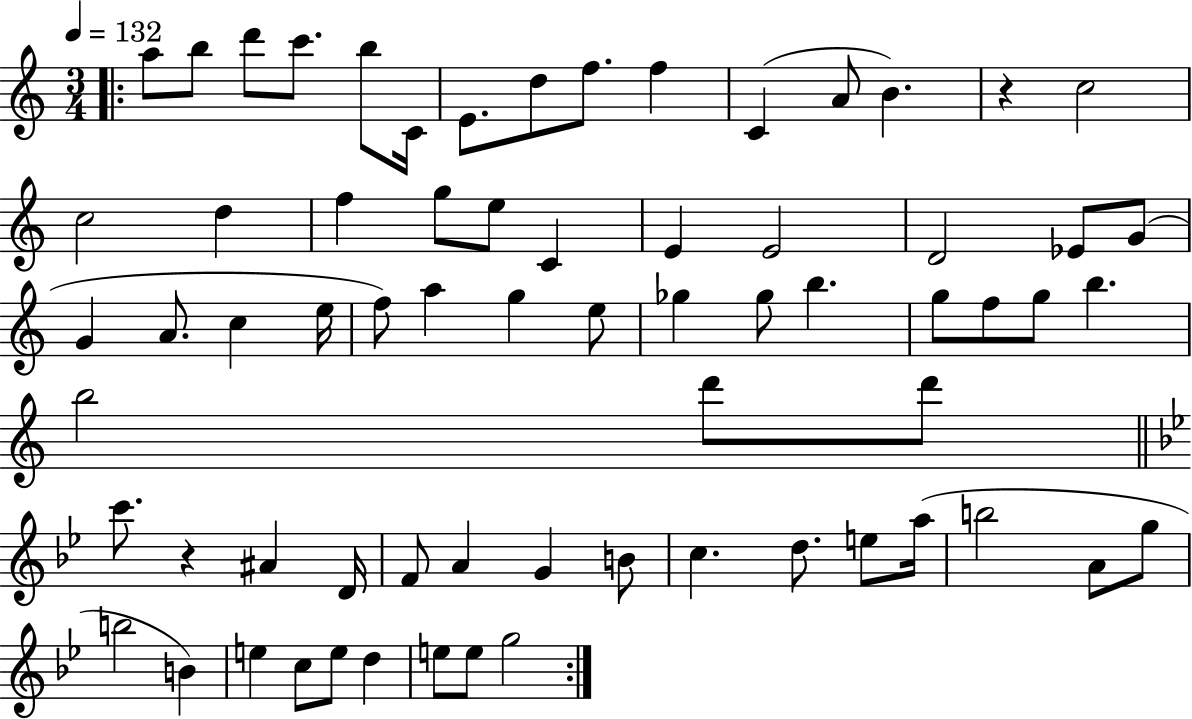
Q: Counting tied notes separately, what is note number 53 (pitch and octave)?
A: E5